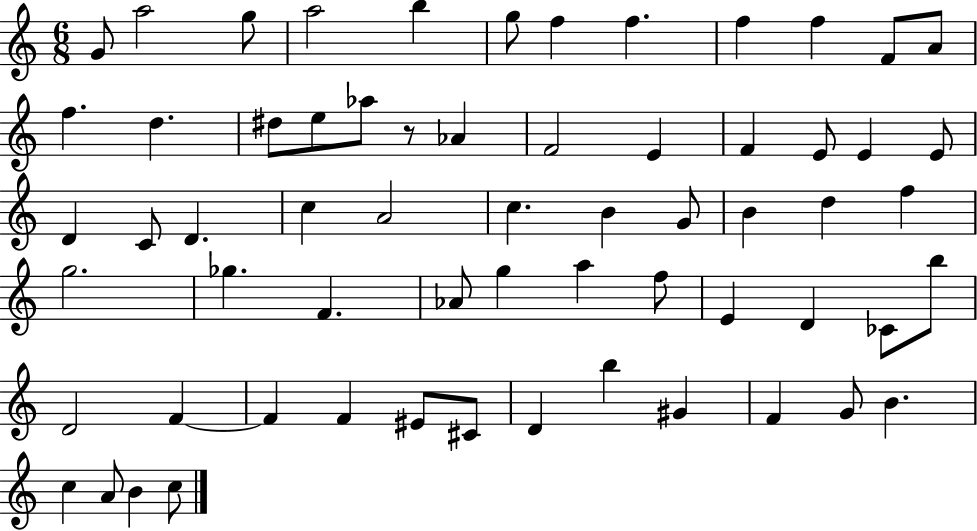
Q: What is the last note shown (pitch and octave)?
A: C5